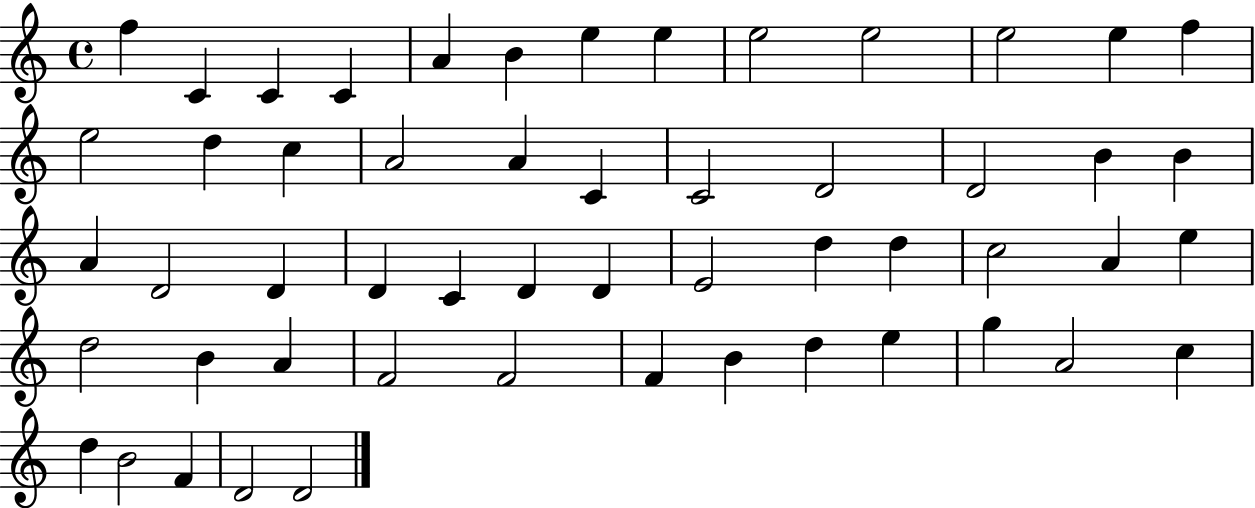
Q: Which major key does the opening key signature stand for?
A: C major